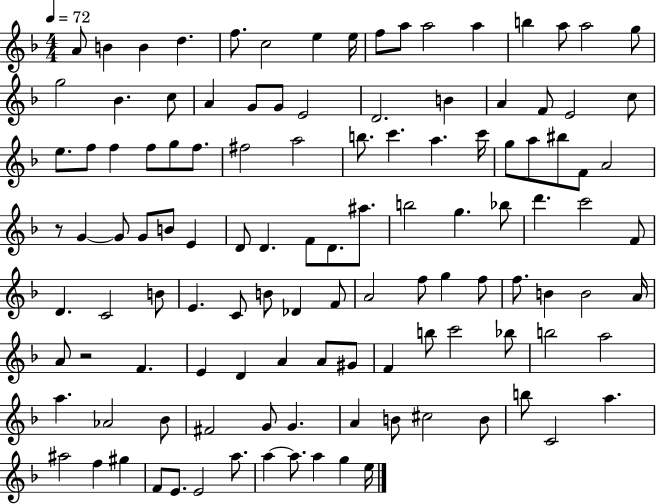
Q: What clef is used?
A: treble